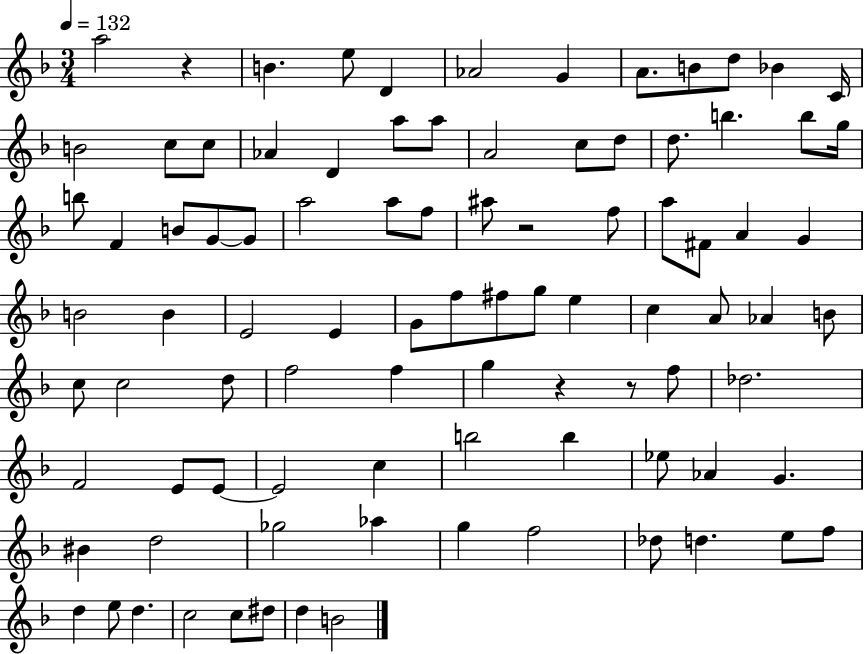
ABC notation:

X:1
T:
M:3/4
L:1/8
Q:1/4=132
K:F
a4 z2 | =B3 e D2 | _A4 G2 | A3/2 =B d _B2 C/2 |
=B4 c c | _A2 D2 =a =a | A4 c d | d3/2 =b3 =b g/2 |
=b F2 =B G- G | a4 a f | ^a z4 f | a ^F A2 G2 |
=B4 =B2 | E4 E2 | G f ^f g e2 | c2 A _A2 =B |
c c4 d | f4 f2 | g2 z2 z f | _d6 |
F4 E E- | E4 c2 | =b4 =b2 | _e _A2 G3 |
^B2 d4 | _g4 _a2 | g2 f4 | _d =d3 e f |
d2 e d3 | c4 c ^d | d2 =B4 |]